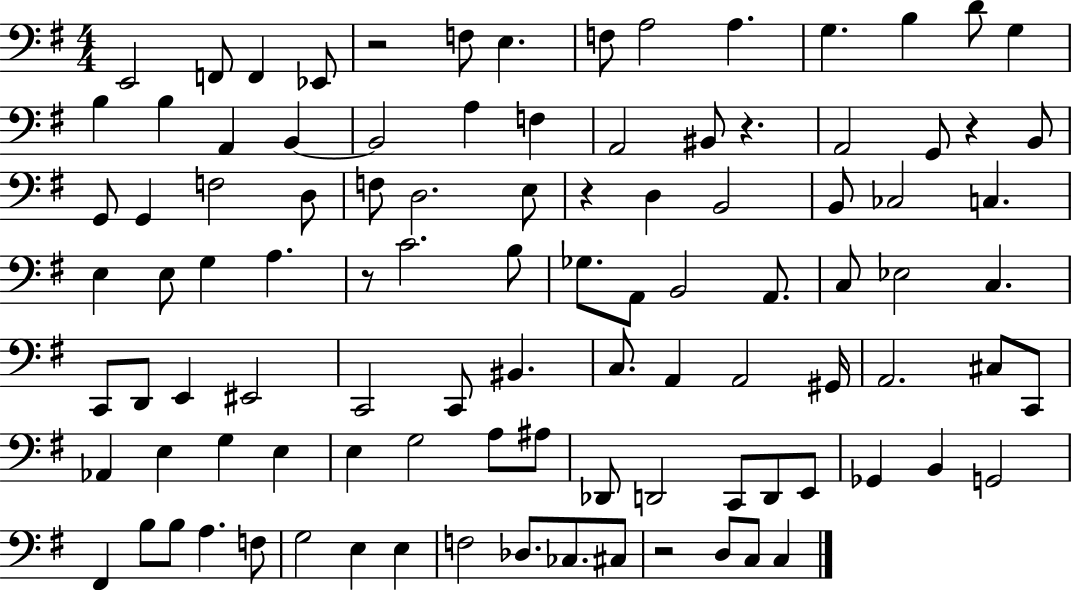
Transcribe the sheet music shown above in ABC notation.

X:1
T:
M:4/4
L:1/8
K:G clef=bass
E,,4 =F,, =F,,2 _E,, | z4 =F, E,3 | =F, A,4 A,3 | G,3 B,2 D G,2 |
B,2 B,2 A,,2 B,,2- | B,,4 A,2 =F,2 | A,,4 ^B,, z3 | A,,4 G,, z2 B,, |
G,, G,,2 =F,4 D, | =F, D,6 E, | z2 D,2 B,,4 | B,, _C,4 =C,3 |
E,2 E, G,2 A,3 | z C6 B, | _G,3/2 A,, B,,4 A,,3/2 | C, _E,4 C,3 |
C,, D,, E,,2 ^E,,4 | C,,4 C,, ^B,,3 | C,3/2 A,,2 A,,4 ^G,,/2 | A,,6 ^C, =C,, |
_A,,2 E,2 G,2 E,2 | E,2 G,4 A, ^A, | _D,, =D,,4 C,, =D,, E,, | _G,,2 B,,2 =G,,4 |
F,,2 B, B, A,3 =F, | G,4 E,2 E,2 | =F,4 _D,3/2 _C,3/2 ^C, | z4 D, C, C,2 |]